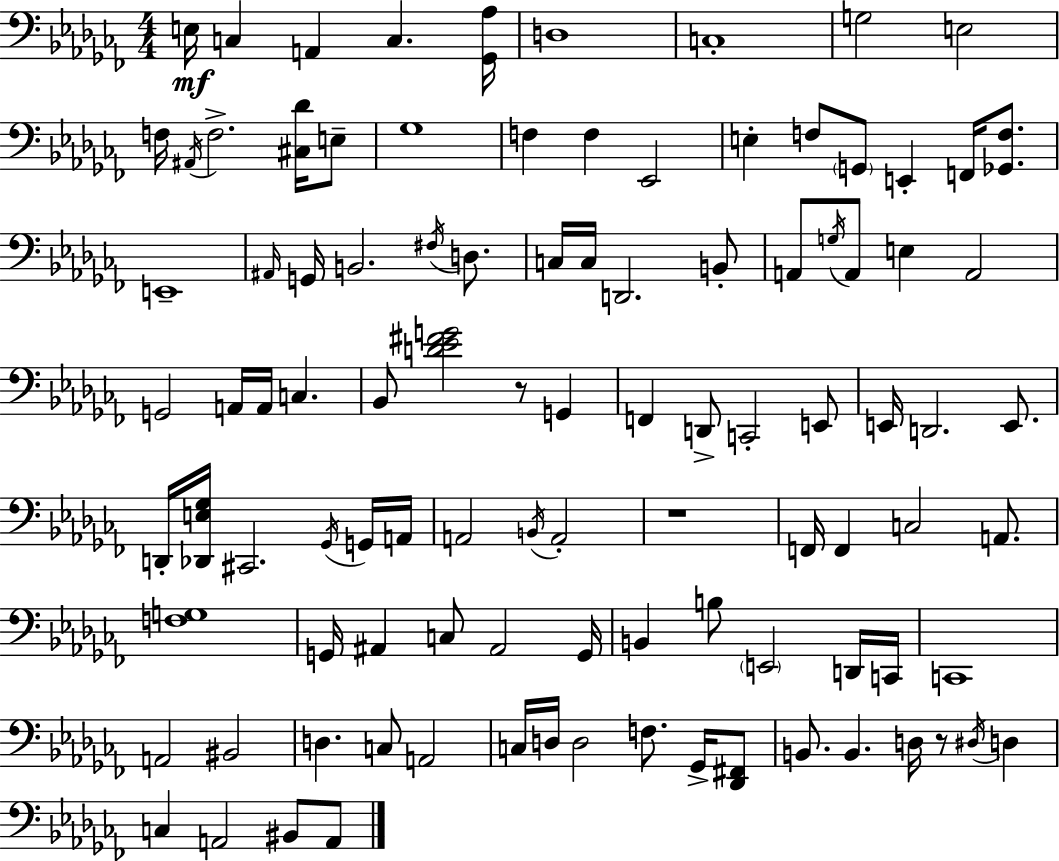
E3/s C3/q A2/q C3/q. [Gb2,Ab3]/s D3/w C3/w G3/h E3/h F3/s {A#2/s} F3/h. [C#3,Db4]/s E3/e Gb3/w F3/q F3/q Eb2/h E3/q F3/e G2/e E2/q F2/s [Gb2,F3]/e. E2/w {A#2/s} G2/s B2/h. {F#3/s} D3/e. C3/s C3/s D2/h. B2/e A2/e {G3/s} A2/e E3/q A2/h G2/h A2/s A2/s C3/q. Bb2/e [D4,Eb4,F#4,G4]/h R/e G2/q F2/q D2/e C2/h E2/e E2/s D2/h. E2/e. D2/s [Db2,E3,Gb3]/s C#2/h. {Gb2/s} G2/s A2/s A2/h {B2/s} A2/h R/w F2/s F2/q C3/h A2/e. [F3,G3]/w G2/s A#2/q C3/e A#2/h G2/s B2/q B3/e E2/h D2/s C2/s C2/w A2/h B#2/h D3/q. C3/e A2/h C3/s D3/s D3/h F3/e. Gb2/s [Db2,F#2]/e B2/e. B2/q. D3/s R/e {D#3/s} D3/q C3/q A2/h B#2/e A2/e